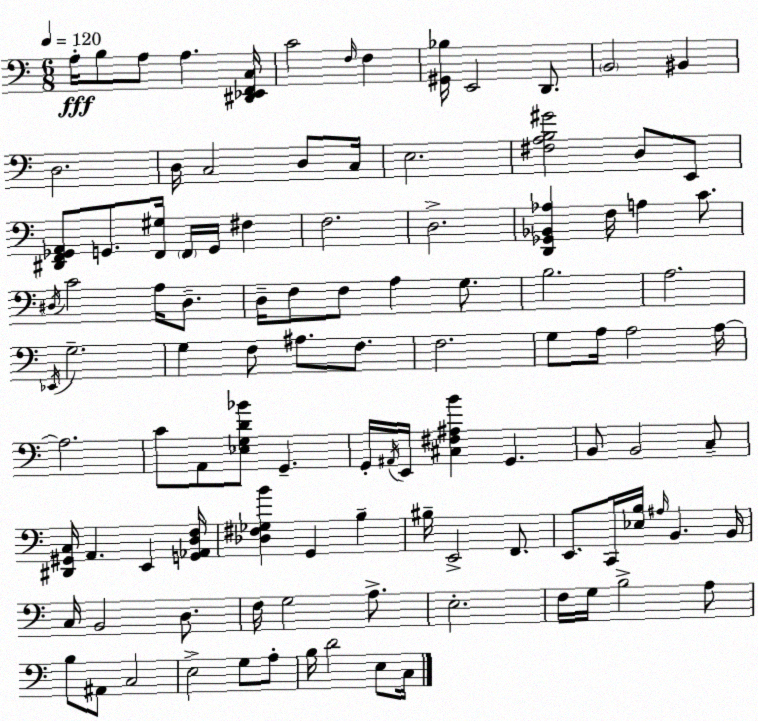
X:1
T:
M:6/8
L:1/8
Q:1/4=120
K:C clef=bass
!fff!.A,/2 B, A, A,3 [^D,,_E,,F,,C,]/2 | C4 {F,/2} F,2 | [^G,,_B,]/2 E,,4 D,,3/2 | B,,4 ^B,,2 |
D,6 | D,/2 C,4 D, C,/2 | E,6 | [^F,A,B,^G]4 D, E,, |
[^D,,F,,_G,,A,,] =G,,3/2 [F,,^G,]/2 F,,/2 =G,,/2 ^F,2 | F,6 | !accent!D,6 | [D,,_G,,_B,,_A,]2 F,/2 =A,2 C3/2 |
{/^D,/2} C4 A,/2 !tenuto!^D,3/2 | !tenuto!D,/2 F, F, A,2 G,3/2 | B,6 | A,6 |
{/_E,,/2} !tenuto!G,6 | G,2 F, ^A,3/2 F,3/2 | F,6 | G, A,/2 A,4 A,/2- |
A,6 | C A,, [_E,G,D_B] !tenuto!G,,3 | .G,,/2 {/^A,,/2} E,,/2 [^C,^F,^A,B]2 G,,3 | B,, B,,4 !tenuto!C, |
[^D,,^G,,C,]/2 A,,3 E,,2 [=G,,_A,,=D,F,]/2 | [_D,^F,_G,B]2 =G,,2 !tenuto!B,2 | !tenuto!^B,/2 !accent!E,,4 F,,3/2 | E,,3/2 C,,/2 [_E,B,]/2 {^A,/2} B,,3 B,,/2 |
C,/2 B,,4 D,3/2 | F,/2 G,4 !accent!A,3/2 | .E,6 | F,/2 G,/2 !accent!B,4 A, |
B, ^A,, C,4 | !accent!E,4 G, .A, | B,/2 D4 E, C,/2 |]